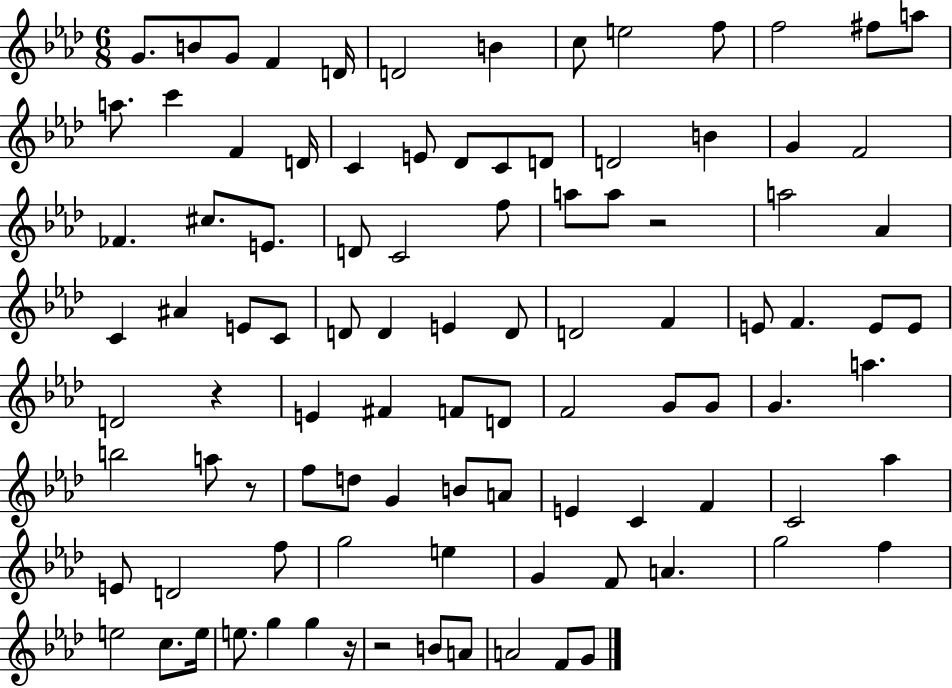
X:1
T:
M:6/8
L:1/8
K:Ab
G3/2 =B G F2 =D/2 | =D4 =B2 | c =e4 f | f4 ^f =a |
=a3/2 c'2 F2 =D/2 | C2 =E D C =D | =D4 =B2 | G2 F4 |
_F3 ^c3/2 =E3/2 | =D C4 f | =a =a z4 | =a4 _A2 |
C2 ^A2 =E C | =D =D2 =E2 =D | =D4 F2 | =E F3 =E =E |
=D4 z2 | =E2 ^F2 =F =D | F4 G G | G3 =a3 |
=b4 =a z | f =d G2 =B =A | =E2 C2 F2 | C4 a2 |
=E =D4 f | g4 =e2 | G2 F =A3 | g4 f2 |
=e4 c3/2 =e/2 | =e3/2 g2 g2 z/2 | z4 =B =A | =A4 F G |]